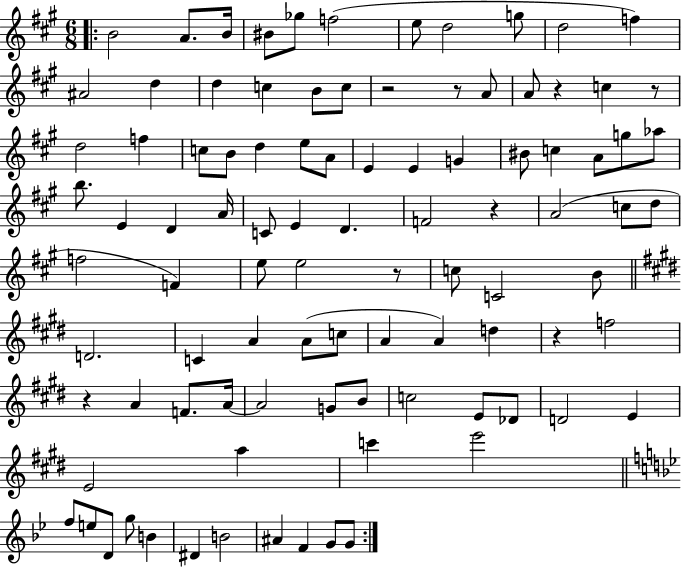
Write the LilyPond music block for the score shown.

{
  \clef treble
  \numericTimeSignature
  \time 6/8
  \key a \major
  \repeat volta 2 { \bar ".|:" b'2 a'8. b'16 | bis'8 ges''8 f''2( | e''8 d''2 g''8 | d''2 f''4) | \break ais'2 d''4 | d''4 c''4 b'8 c''8 | r2 r8 a'8 | a'8 r4 c''4 r8 | \break d''2 f''4 | c''8 b'8 d''4 e''8 a'8 | e'4 e'4 g'4 | bis'8 c''4 a'8 g''8 aes''8 | \break b''8. e'4 d'4 a'16 | c'8 e'4 d'4. | f'2 r4 | a'2( c''8 d''8 | \break f''2 f'4) | e''8 e''2 r8 | c''8 c'2 b'8 | \bar "||" \break \key e \major d'2. | c'4 a'4 a'8( c''8 | a'4 a'4) d''4 | r4 f''2 | \break r4 a'4 f'8. a'16~ | a'2 g'8 b'8 | c''2 e'8 des'8 | d'2 e'4 | \break e'2 a''4 | c'''4 e'''2 | \bar "||" \break \key g \minor f''8 e''8 d'8 g''8 b'4 | dis'4 b'2 | ais'4 f'4 g'8 g'8 | }
}